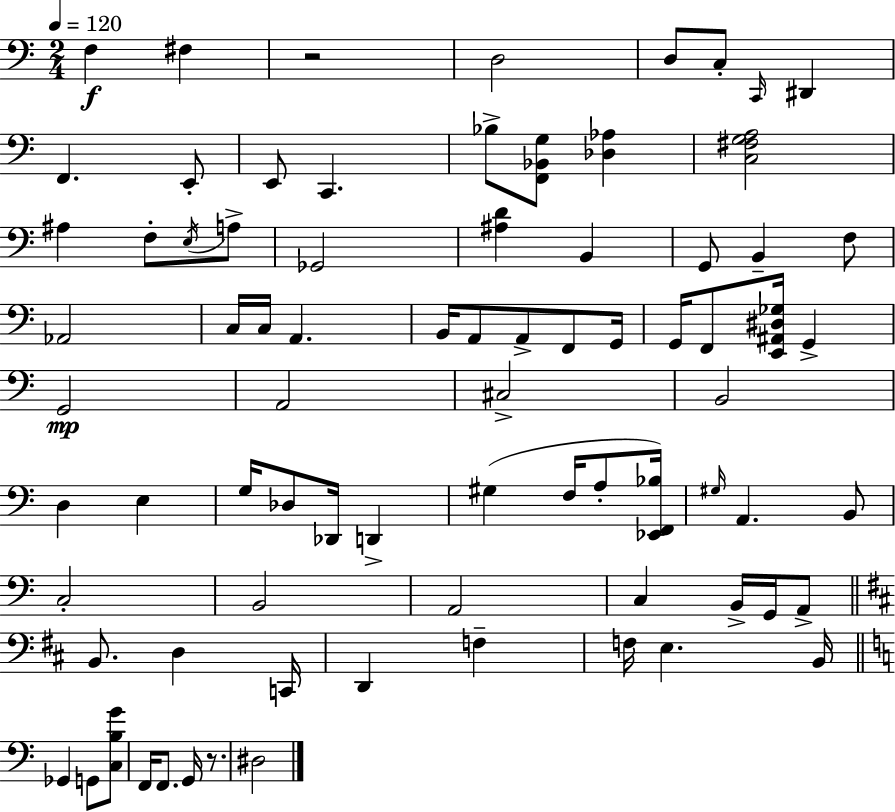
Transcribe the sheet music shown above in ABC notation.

X:1
T:
M:2/4
L:1/8
Q:1/4=120
K:Am clef=bass
!f!F,2 ^F,2 | z4 | D,4 | D, .C, {C,,/2} ^D,,2 |
F,,3 .E,, | E,, C,,3 | !accent!_B, [F,,_B,,G,] [_D,_A,]2 | [C,^F,G,A,]4 |
^A,2 .F, {/E,/2} !accent!=A, | _G,,4 | [^A,D]2 B,,2 | G,, !tenuto!B,,2 F, |
_A,,4 | C,/2 C,/2 A,,3 | B,,/2 A,, !accent!A,, F,, G,,/2 | G,,/2 F,, [E,,^A,,^D,_G,]/2 !accent!=G,,2 |
!mp!G,,4 | A,,4 | !accent!^C,4 | B,,4 |
D,2 E,2 | G,/2 _D, _D,,/2 !accent!=D,,2 | (^G,2 F,/2 .A, [_E,,F,,_B,]/2) | {^G,/2} A,,3 B,, |
.C,4 | B,,4 | A,,4 | C,2 !accent!B,,/2 G,,/2 !accent!A,, ||
K:Bm clef=bass
B,,3/2 D,2 =C,,/2 | D,,2 !tenuto!=F,2 | =F,/2 E,3 B,,/2 ||
K:C clef=bass
_G,,2 =G,, [C,B,=G] | F,,/2 F,,3/2 G,,/2 z3/2 | ^D,4 |]